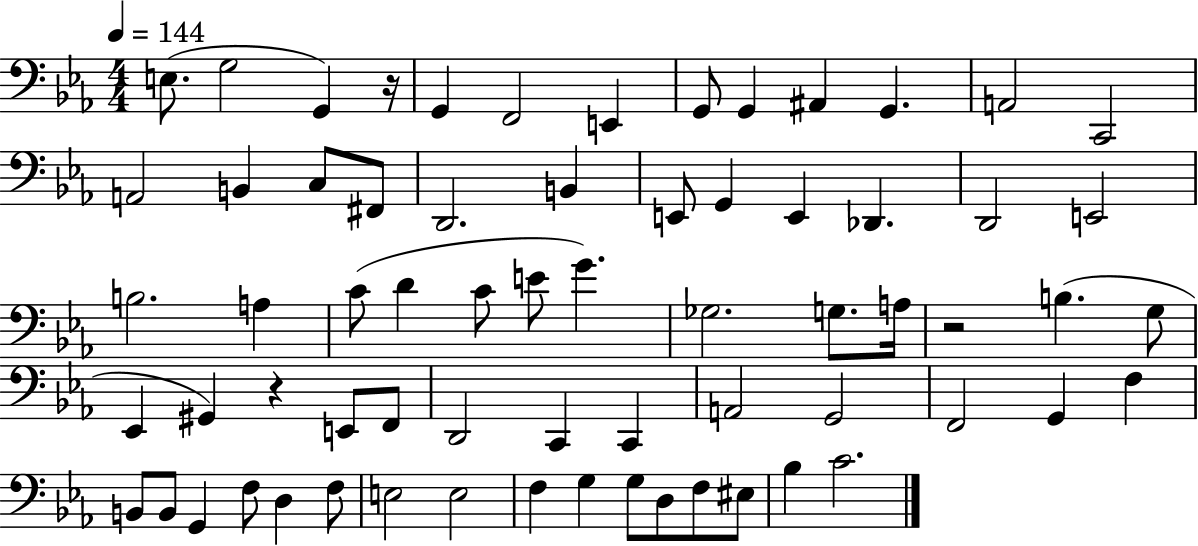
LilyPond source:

{
  \clef bass
  \numericTimeSignature
  \time 4/4
  \key ees \major
  \tempo 4 = 144
  e8.( g2 g,4) r16 | g,4 f,2 e,4 | g,8 g,4 ais,4 g,4. | a,2 c,2 | \break a,2 b,4 c8 fis,8 | d,2. b,4 | e,8 g,4 e,4 des,4. | d,2 e,2 | \break b2. a4 | c'8( d'4 c'8 e'8 g'4.) | ges2. g8. a16 | r2 b4.( g8 | \break ees,4 gis,4) r4 e,8 f,8 | d,2 c,4 c,4 | a,2 g,2 | f,2 g,4 f4 | \break b,8 b,8 g,4 f8 d4 f8 | e2 e2 | f4 g4 g8 d8 f8 eis8 | bes4 c'2. | \break \bar "|."
}